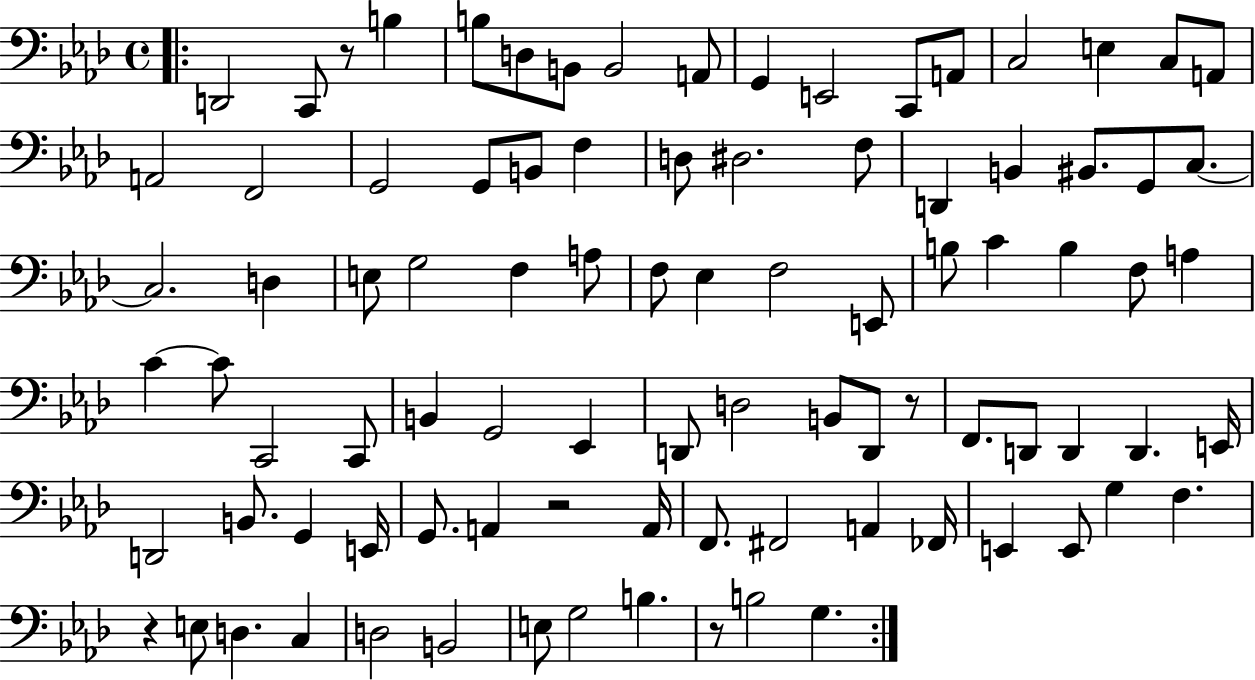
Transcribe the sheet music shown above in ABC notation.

X:1
T:
M:C
L:1/8
K:Ab clef=bass
|: =D,,4 C,, z =B,2 | =B, =D, =B,, =B,,4 =A,, | G,,2 =E,,4 C,, =A,, | C,4 =E,2 C, =A,, |
=A,,4 F,,4 | G,,4 G,, =B,, F,2 | =D, ^D,6 F, | =D,,2 =B,,2 ^B,,3/2 G,, C,3/2- |
C,6 =D,2 | =E, G,4 F,2 =A, | F, E,2 F,4 =E,, | =B, C2 =B,2 F, =A,2 |
C2- C C,,4 C,, | =B,,2 G,,4 E,,2 | =D,, =D,4 =B,, =D,, z | F,,3/2 =D,, =D,,2 =D,,3 =E,,/2 |
=D,,4 =B,,3/2 G,,2 =E,,/2 | G,,3/2 =A,,2 z4 =A,,/2 | F,,3/2 ^F,,4 =A,,2 _F,,/2 | =E,,2 =E,, G,2 F,3 |
z2 =E, =D,3 C,2 | =D,4 =B,,4 | =E, G,4 =B,3 | z =B,4 G,3 :|